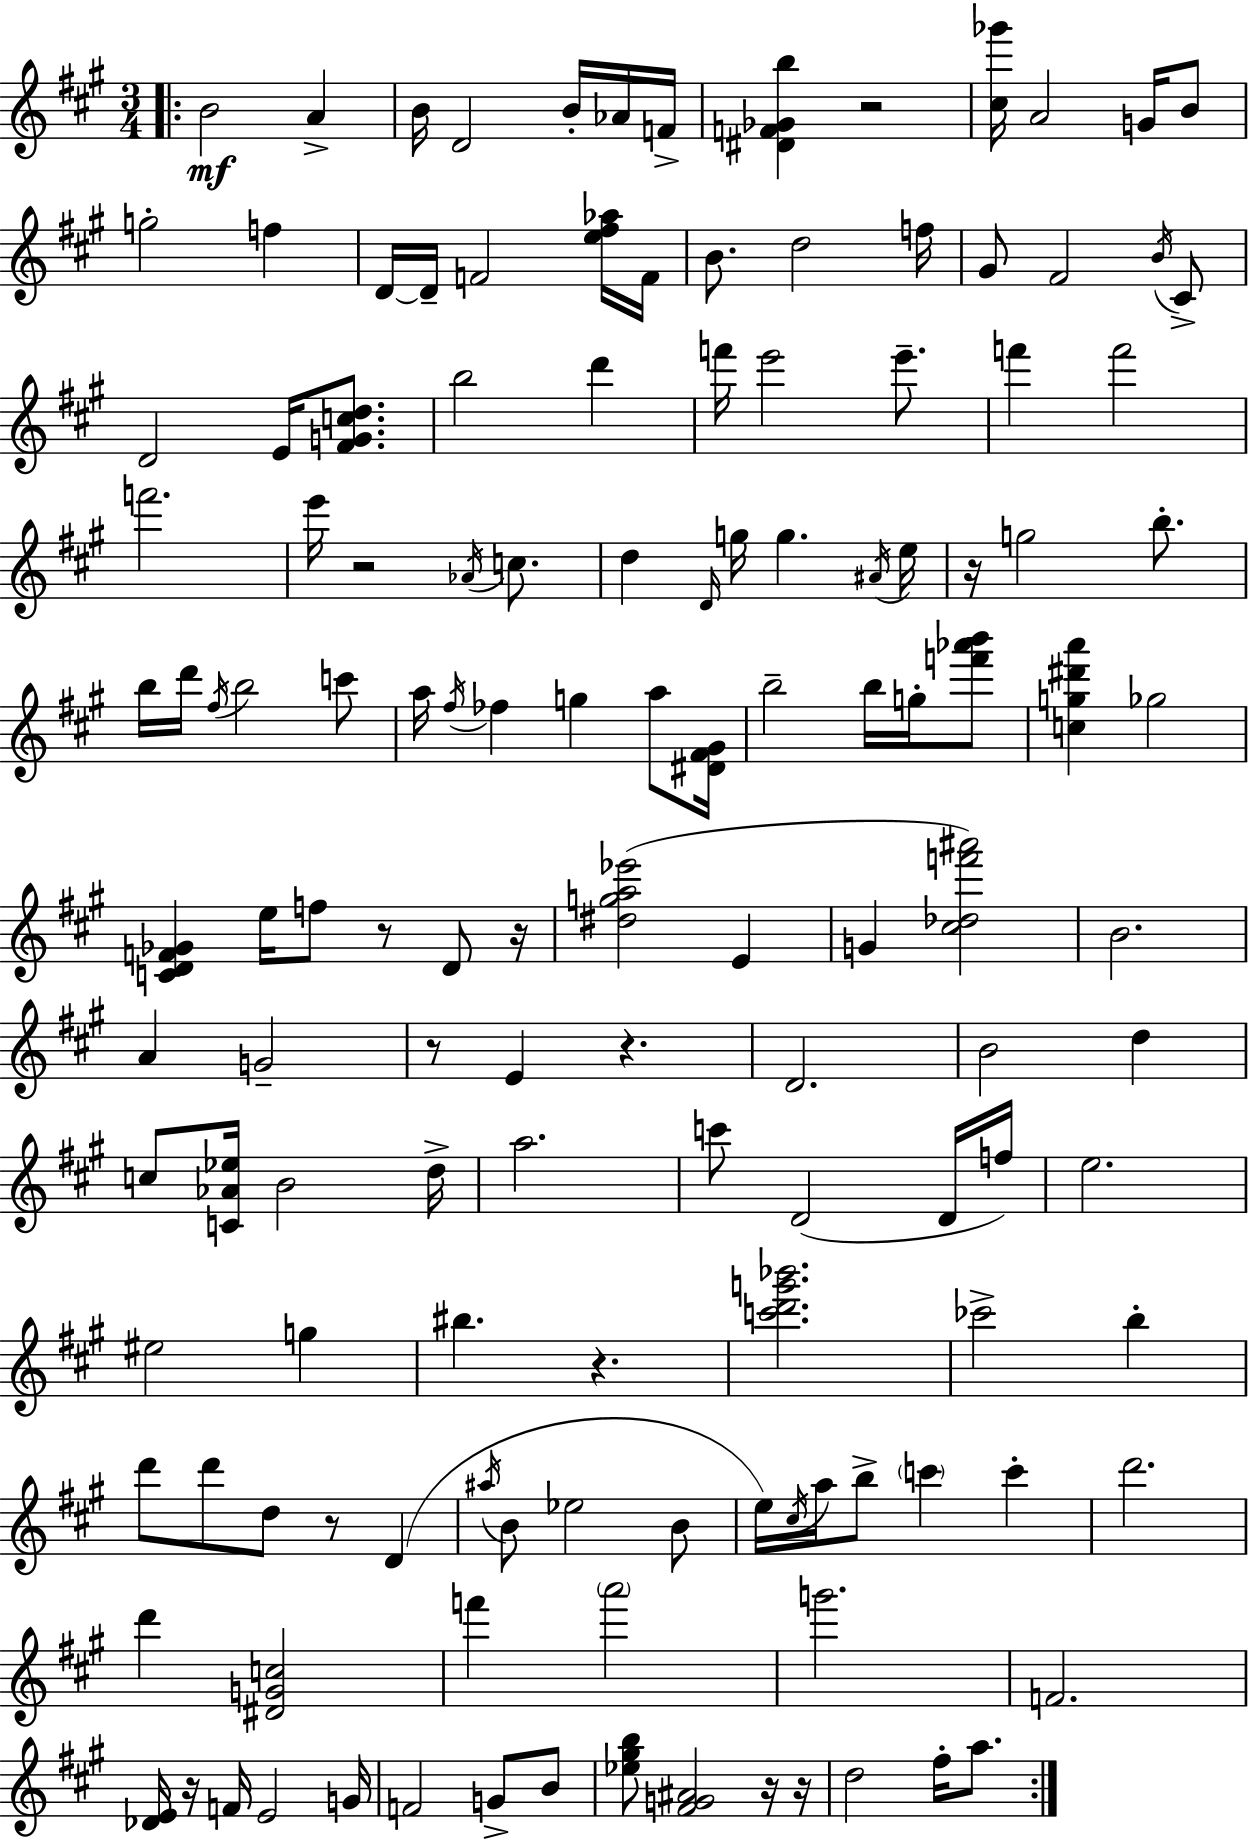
X:1
T:
M:3/4
L:1/8
K:A
|: !mf!B4 !accent!A2 | B/2 D4 .B/2 _A/2 !accent!=F/2 | [^D=F_Gb]2 z4 | [c_g']/2 A4 =G/2 B |
.=g4 =f2 | D/2- !tenuto!D/2 =F4 [e^f_a]/2 =F/2 | B3/2 d4 =f/2 | G F4 {/B/2} !accent!C |
D4 E/2 [F=G=cd]3/2 | b4 d'2 | =f'/2 e'4 !tenuto!e'3/2 | =f'2 =f'4 |
=f'6 | e'/2 z4 {/_A/2} =c3/2 | d2 {D/2} =g/2 =g3 {/^A/2} e/2 | z/2 =g4 .b3/2 |
b/2 d'/2 {/f/2} b4 =c' | a/2 {/f/2} _f2 =g2 a [^D^F^G]/2 | !tenuto!b4 b/2 .=g/2 [=f'_a'b'] | [=c=g^d'a']2 _g4 |
[=CD=F_G]2 e/2 =f z D z/2 | ([^d=ga_e']4 =E2 | =G2 [c_d=f'^a']4) | B6 |
A2 !tenuto!=G4 | z E2 z3 | D6 | B4 d2 |
=c [=C_A_e]/2 B4 !accent!d/2 | a6 | =c' (D4 D/2 =f/2) | e6 |
^e4 =g2 | ^b3 z3 | [=c'd'=g'_b']6 | !accent!_c'4 .b2 |
d' d' d z (D2 | {/^a/2} B _e4 B | e/2) {/c/2} a/2 !accent!b =c'2 .=c'2 | d'6 |
d'2 [^D=G=c]4 | =f'2 a'4 | =g'6 | =F6 |
[_DE]/2 z/2 =F/2 E4 =G/2 | =F4 !accent!=G B | [_egb] [F=G^A]4 z/2 z/2 | d4 .f/2 a3/2 :|